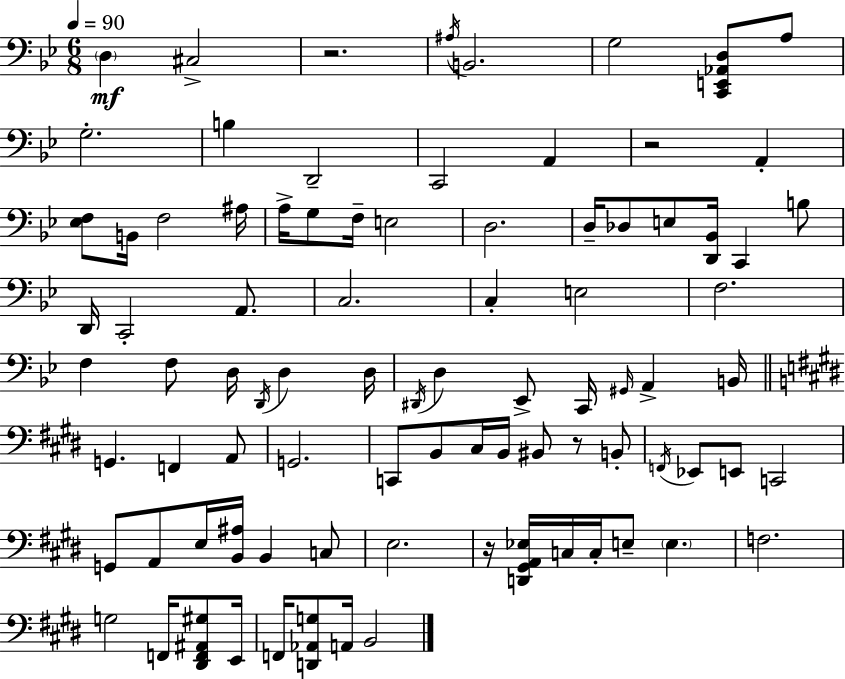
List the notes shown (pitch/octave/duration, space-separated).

D3/q C#3/h R/h. {A#3/s} B2/h. G3/h [C2,E2,Ab2,D3]/e A3/e G3/h. B3/q D2/h C2/h A2/q R/h A2/q [Eb3,F3]/e B2/s F3/h A#3/s A3/s G3/e F3/s E3/h D3/h. D3/s Db3/e E3/e [D2,Bb2]/s C2/q B3/e D2/s C2/h A2/e. C3/h. C3/q E3/h F3/h. F3/q F3/e D3/s {D2/s} D3/q D3/s {D#2/s} D3/q Eb2/e C2/s {G#2/s} A2/q B2/s G2/q. F2/q A2/e G2/h. C2/e B2/e C#3/s B2/s B#2/e R/e B2/e {F2/s} Eb2/e E2/e C2/h G2/e A2/e E3/s [B2,A#3]/s B2/q C3/e E3/h. R/s [D2,G#2,A2,Eb3]/s C3/s C3/s E3/e E3/q. F3/h. G3/h F2/s [D#2,F2,A#2,G#3]/e E2/s F2/s [D2,Ab2,G3]/e A2/s B2/h